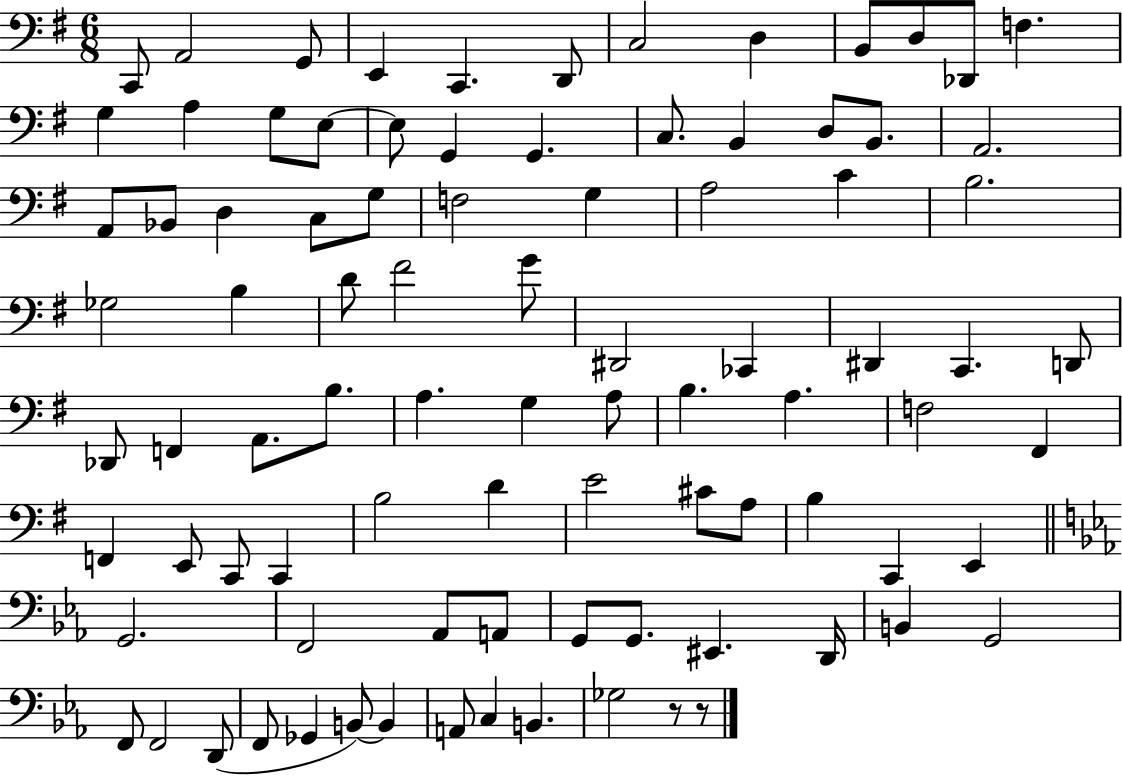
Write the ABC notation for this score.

X:1
T:
M:6/8
L:1/8
K:G clef=bass
C,, A,,4 G,, | E,,2 C,,3 D,, | C,4 D,2 | B,, D, _D,, =F,3 |
G,2 A,2 G, E,- | E, G,,2 G,,3 | C,3/2 B,,2 D, B,,3/2 | A,,6 |
A,, _B,, D,2 C, G, | =F,4 G,2 | A,4 C2 | B,6 |
_G,4 B,2 | D F4 G | ^D,,4 _C,,2 | ^D,,2 C,,3 =D,, |
_D,, =F,,2 A,,3/2 B,3/2 | A,3 G,2 A, | B,3 A,3 | =F,4 ^F,,2 |
=F,,2 E,, C,, C,,2 | B,4 D2 | E4 ^C A, | B,2 C,,2 E,,2 ||
K:Eb clef=bass
G,,6 | F,,4 A,, =A,, | G,, G,,3/2 ^E,,3 D,,/2 | =B,,2 G,,4 |
F,, F,,4 (D,, | F,, _G,,2 =B,,-) =B,,2 | =A,, C,2 =B,,3 | _G,4 z z |]